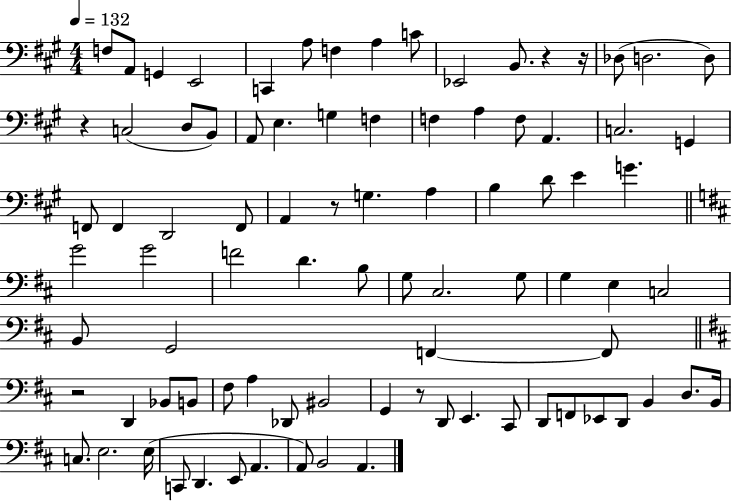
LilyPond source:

{
  \clef bass
  \numericTimeSignature
  \time 4/4
  \key a \major
  \tempo 4 = 132
  f8 a,8 g,4 e,2 | c,4 a8 f4 a4 c'8 | ees,2 b,8. r4 r16 | des8( d2. d8) | \break r4 c2( d8 b,8) | a,8 e4. g4 f4 | f4 a4 f8 a,4. | c2. g,4 | \break f,8 f,4 d,2 f,8 | a,4 r8 g4. a4 | b4 d'8 e'4 g'4. | \bar "||" \break \key d \major g'2 g'2 | f'2 d'4. b8 | g8 cis2. g8 | g4 e4 c2 | \break b,8 g,2 f,4~ f,8 | \bar "||" \break \key d \major r2 d,4 bes,8 b,8 | fis8 a4 des,8 bis,2 | g,4 r8 d,8 e,4. cis,8 | d,8 f,8 ees,8 d,8 b,4 d8. b,16 | \break c8. e2. e16( | c,8 d,4. e,8 a,4. | a,8) b,2 a,4. | \bar "|."
}